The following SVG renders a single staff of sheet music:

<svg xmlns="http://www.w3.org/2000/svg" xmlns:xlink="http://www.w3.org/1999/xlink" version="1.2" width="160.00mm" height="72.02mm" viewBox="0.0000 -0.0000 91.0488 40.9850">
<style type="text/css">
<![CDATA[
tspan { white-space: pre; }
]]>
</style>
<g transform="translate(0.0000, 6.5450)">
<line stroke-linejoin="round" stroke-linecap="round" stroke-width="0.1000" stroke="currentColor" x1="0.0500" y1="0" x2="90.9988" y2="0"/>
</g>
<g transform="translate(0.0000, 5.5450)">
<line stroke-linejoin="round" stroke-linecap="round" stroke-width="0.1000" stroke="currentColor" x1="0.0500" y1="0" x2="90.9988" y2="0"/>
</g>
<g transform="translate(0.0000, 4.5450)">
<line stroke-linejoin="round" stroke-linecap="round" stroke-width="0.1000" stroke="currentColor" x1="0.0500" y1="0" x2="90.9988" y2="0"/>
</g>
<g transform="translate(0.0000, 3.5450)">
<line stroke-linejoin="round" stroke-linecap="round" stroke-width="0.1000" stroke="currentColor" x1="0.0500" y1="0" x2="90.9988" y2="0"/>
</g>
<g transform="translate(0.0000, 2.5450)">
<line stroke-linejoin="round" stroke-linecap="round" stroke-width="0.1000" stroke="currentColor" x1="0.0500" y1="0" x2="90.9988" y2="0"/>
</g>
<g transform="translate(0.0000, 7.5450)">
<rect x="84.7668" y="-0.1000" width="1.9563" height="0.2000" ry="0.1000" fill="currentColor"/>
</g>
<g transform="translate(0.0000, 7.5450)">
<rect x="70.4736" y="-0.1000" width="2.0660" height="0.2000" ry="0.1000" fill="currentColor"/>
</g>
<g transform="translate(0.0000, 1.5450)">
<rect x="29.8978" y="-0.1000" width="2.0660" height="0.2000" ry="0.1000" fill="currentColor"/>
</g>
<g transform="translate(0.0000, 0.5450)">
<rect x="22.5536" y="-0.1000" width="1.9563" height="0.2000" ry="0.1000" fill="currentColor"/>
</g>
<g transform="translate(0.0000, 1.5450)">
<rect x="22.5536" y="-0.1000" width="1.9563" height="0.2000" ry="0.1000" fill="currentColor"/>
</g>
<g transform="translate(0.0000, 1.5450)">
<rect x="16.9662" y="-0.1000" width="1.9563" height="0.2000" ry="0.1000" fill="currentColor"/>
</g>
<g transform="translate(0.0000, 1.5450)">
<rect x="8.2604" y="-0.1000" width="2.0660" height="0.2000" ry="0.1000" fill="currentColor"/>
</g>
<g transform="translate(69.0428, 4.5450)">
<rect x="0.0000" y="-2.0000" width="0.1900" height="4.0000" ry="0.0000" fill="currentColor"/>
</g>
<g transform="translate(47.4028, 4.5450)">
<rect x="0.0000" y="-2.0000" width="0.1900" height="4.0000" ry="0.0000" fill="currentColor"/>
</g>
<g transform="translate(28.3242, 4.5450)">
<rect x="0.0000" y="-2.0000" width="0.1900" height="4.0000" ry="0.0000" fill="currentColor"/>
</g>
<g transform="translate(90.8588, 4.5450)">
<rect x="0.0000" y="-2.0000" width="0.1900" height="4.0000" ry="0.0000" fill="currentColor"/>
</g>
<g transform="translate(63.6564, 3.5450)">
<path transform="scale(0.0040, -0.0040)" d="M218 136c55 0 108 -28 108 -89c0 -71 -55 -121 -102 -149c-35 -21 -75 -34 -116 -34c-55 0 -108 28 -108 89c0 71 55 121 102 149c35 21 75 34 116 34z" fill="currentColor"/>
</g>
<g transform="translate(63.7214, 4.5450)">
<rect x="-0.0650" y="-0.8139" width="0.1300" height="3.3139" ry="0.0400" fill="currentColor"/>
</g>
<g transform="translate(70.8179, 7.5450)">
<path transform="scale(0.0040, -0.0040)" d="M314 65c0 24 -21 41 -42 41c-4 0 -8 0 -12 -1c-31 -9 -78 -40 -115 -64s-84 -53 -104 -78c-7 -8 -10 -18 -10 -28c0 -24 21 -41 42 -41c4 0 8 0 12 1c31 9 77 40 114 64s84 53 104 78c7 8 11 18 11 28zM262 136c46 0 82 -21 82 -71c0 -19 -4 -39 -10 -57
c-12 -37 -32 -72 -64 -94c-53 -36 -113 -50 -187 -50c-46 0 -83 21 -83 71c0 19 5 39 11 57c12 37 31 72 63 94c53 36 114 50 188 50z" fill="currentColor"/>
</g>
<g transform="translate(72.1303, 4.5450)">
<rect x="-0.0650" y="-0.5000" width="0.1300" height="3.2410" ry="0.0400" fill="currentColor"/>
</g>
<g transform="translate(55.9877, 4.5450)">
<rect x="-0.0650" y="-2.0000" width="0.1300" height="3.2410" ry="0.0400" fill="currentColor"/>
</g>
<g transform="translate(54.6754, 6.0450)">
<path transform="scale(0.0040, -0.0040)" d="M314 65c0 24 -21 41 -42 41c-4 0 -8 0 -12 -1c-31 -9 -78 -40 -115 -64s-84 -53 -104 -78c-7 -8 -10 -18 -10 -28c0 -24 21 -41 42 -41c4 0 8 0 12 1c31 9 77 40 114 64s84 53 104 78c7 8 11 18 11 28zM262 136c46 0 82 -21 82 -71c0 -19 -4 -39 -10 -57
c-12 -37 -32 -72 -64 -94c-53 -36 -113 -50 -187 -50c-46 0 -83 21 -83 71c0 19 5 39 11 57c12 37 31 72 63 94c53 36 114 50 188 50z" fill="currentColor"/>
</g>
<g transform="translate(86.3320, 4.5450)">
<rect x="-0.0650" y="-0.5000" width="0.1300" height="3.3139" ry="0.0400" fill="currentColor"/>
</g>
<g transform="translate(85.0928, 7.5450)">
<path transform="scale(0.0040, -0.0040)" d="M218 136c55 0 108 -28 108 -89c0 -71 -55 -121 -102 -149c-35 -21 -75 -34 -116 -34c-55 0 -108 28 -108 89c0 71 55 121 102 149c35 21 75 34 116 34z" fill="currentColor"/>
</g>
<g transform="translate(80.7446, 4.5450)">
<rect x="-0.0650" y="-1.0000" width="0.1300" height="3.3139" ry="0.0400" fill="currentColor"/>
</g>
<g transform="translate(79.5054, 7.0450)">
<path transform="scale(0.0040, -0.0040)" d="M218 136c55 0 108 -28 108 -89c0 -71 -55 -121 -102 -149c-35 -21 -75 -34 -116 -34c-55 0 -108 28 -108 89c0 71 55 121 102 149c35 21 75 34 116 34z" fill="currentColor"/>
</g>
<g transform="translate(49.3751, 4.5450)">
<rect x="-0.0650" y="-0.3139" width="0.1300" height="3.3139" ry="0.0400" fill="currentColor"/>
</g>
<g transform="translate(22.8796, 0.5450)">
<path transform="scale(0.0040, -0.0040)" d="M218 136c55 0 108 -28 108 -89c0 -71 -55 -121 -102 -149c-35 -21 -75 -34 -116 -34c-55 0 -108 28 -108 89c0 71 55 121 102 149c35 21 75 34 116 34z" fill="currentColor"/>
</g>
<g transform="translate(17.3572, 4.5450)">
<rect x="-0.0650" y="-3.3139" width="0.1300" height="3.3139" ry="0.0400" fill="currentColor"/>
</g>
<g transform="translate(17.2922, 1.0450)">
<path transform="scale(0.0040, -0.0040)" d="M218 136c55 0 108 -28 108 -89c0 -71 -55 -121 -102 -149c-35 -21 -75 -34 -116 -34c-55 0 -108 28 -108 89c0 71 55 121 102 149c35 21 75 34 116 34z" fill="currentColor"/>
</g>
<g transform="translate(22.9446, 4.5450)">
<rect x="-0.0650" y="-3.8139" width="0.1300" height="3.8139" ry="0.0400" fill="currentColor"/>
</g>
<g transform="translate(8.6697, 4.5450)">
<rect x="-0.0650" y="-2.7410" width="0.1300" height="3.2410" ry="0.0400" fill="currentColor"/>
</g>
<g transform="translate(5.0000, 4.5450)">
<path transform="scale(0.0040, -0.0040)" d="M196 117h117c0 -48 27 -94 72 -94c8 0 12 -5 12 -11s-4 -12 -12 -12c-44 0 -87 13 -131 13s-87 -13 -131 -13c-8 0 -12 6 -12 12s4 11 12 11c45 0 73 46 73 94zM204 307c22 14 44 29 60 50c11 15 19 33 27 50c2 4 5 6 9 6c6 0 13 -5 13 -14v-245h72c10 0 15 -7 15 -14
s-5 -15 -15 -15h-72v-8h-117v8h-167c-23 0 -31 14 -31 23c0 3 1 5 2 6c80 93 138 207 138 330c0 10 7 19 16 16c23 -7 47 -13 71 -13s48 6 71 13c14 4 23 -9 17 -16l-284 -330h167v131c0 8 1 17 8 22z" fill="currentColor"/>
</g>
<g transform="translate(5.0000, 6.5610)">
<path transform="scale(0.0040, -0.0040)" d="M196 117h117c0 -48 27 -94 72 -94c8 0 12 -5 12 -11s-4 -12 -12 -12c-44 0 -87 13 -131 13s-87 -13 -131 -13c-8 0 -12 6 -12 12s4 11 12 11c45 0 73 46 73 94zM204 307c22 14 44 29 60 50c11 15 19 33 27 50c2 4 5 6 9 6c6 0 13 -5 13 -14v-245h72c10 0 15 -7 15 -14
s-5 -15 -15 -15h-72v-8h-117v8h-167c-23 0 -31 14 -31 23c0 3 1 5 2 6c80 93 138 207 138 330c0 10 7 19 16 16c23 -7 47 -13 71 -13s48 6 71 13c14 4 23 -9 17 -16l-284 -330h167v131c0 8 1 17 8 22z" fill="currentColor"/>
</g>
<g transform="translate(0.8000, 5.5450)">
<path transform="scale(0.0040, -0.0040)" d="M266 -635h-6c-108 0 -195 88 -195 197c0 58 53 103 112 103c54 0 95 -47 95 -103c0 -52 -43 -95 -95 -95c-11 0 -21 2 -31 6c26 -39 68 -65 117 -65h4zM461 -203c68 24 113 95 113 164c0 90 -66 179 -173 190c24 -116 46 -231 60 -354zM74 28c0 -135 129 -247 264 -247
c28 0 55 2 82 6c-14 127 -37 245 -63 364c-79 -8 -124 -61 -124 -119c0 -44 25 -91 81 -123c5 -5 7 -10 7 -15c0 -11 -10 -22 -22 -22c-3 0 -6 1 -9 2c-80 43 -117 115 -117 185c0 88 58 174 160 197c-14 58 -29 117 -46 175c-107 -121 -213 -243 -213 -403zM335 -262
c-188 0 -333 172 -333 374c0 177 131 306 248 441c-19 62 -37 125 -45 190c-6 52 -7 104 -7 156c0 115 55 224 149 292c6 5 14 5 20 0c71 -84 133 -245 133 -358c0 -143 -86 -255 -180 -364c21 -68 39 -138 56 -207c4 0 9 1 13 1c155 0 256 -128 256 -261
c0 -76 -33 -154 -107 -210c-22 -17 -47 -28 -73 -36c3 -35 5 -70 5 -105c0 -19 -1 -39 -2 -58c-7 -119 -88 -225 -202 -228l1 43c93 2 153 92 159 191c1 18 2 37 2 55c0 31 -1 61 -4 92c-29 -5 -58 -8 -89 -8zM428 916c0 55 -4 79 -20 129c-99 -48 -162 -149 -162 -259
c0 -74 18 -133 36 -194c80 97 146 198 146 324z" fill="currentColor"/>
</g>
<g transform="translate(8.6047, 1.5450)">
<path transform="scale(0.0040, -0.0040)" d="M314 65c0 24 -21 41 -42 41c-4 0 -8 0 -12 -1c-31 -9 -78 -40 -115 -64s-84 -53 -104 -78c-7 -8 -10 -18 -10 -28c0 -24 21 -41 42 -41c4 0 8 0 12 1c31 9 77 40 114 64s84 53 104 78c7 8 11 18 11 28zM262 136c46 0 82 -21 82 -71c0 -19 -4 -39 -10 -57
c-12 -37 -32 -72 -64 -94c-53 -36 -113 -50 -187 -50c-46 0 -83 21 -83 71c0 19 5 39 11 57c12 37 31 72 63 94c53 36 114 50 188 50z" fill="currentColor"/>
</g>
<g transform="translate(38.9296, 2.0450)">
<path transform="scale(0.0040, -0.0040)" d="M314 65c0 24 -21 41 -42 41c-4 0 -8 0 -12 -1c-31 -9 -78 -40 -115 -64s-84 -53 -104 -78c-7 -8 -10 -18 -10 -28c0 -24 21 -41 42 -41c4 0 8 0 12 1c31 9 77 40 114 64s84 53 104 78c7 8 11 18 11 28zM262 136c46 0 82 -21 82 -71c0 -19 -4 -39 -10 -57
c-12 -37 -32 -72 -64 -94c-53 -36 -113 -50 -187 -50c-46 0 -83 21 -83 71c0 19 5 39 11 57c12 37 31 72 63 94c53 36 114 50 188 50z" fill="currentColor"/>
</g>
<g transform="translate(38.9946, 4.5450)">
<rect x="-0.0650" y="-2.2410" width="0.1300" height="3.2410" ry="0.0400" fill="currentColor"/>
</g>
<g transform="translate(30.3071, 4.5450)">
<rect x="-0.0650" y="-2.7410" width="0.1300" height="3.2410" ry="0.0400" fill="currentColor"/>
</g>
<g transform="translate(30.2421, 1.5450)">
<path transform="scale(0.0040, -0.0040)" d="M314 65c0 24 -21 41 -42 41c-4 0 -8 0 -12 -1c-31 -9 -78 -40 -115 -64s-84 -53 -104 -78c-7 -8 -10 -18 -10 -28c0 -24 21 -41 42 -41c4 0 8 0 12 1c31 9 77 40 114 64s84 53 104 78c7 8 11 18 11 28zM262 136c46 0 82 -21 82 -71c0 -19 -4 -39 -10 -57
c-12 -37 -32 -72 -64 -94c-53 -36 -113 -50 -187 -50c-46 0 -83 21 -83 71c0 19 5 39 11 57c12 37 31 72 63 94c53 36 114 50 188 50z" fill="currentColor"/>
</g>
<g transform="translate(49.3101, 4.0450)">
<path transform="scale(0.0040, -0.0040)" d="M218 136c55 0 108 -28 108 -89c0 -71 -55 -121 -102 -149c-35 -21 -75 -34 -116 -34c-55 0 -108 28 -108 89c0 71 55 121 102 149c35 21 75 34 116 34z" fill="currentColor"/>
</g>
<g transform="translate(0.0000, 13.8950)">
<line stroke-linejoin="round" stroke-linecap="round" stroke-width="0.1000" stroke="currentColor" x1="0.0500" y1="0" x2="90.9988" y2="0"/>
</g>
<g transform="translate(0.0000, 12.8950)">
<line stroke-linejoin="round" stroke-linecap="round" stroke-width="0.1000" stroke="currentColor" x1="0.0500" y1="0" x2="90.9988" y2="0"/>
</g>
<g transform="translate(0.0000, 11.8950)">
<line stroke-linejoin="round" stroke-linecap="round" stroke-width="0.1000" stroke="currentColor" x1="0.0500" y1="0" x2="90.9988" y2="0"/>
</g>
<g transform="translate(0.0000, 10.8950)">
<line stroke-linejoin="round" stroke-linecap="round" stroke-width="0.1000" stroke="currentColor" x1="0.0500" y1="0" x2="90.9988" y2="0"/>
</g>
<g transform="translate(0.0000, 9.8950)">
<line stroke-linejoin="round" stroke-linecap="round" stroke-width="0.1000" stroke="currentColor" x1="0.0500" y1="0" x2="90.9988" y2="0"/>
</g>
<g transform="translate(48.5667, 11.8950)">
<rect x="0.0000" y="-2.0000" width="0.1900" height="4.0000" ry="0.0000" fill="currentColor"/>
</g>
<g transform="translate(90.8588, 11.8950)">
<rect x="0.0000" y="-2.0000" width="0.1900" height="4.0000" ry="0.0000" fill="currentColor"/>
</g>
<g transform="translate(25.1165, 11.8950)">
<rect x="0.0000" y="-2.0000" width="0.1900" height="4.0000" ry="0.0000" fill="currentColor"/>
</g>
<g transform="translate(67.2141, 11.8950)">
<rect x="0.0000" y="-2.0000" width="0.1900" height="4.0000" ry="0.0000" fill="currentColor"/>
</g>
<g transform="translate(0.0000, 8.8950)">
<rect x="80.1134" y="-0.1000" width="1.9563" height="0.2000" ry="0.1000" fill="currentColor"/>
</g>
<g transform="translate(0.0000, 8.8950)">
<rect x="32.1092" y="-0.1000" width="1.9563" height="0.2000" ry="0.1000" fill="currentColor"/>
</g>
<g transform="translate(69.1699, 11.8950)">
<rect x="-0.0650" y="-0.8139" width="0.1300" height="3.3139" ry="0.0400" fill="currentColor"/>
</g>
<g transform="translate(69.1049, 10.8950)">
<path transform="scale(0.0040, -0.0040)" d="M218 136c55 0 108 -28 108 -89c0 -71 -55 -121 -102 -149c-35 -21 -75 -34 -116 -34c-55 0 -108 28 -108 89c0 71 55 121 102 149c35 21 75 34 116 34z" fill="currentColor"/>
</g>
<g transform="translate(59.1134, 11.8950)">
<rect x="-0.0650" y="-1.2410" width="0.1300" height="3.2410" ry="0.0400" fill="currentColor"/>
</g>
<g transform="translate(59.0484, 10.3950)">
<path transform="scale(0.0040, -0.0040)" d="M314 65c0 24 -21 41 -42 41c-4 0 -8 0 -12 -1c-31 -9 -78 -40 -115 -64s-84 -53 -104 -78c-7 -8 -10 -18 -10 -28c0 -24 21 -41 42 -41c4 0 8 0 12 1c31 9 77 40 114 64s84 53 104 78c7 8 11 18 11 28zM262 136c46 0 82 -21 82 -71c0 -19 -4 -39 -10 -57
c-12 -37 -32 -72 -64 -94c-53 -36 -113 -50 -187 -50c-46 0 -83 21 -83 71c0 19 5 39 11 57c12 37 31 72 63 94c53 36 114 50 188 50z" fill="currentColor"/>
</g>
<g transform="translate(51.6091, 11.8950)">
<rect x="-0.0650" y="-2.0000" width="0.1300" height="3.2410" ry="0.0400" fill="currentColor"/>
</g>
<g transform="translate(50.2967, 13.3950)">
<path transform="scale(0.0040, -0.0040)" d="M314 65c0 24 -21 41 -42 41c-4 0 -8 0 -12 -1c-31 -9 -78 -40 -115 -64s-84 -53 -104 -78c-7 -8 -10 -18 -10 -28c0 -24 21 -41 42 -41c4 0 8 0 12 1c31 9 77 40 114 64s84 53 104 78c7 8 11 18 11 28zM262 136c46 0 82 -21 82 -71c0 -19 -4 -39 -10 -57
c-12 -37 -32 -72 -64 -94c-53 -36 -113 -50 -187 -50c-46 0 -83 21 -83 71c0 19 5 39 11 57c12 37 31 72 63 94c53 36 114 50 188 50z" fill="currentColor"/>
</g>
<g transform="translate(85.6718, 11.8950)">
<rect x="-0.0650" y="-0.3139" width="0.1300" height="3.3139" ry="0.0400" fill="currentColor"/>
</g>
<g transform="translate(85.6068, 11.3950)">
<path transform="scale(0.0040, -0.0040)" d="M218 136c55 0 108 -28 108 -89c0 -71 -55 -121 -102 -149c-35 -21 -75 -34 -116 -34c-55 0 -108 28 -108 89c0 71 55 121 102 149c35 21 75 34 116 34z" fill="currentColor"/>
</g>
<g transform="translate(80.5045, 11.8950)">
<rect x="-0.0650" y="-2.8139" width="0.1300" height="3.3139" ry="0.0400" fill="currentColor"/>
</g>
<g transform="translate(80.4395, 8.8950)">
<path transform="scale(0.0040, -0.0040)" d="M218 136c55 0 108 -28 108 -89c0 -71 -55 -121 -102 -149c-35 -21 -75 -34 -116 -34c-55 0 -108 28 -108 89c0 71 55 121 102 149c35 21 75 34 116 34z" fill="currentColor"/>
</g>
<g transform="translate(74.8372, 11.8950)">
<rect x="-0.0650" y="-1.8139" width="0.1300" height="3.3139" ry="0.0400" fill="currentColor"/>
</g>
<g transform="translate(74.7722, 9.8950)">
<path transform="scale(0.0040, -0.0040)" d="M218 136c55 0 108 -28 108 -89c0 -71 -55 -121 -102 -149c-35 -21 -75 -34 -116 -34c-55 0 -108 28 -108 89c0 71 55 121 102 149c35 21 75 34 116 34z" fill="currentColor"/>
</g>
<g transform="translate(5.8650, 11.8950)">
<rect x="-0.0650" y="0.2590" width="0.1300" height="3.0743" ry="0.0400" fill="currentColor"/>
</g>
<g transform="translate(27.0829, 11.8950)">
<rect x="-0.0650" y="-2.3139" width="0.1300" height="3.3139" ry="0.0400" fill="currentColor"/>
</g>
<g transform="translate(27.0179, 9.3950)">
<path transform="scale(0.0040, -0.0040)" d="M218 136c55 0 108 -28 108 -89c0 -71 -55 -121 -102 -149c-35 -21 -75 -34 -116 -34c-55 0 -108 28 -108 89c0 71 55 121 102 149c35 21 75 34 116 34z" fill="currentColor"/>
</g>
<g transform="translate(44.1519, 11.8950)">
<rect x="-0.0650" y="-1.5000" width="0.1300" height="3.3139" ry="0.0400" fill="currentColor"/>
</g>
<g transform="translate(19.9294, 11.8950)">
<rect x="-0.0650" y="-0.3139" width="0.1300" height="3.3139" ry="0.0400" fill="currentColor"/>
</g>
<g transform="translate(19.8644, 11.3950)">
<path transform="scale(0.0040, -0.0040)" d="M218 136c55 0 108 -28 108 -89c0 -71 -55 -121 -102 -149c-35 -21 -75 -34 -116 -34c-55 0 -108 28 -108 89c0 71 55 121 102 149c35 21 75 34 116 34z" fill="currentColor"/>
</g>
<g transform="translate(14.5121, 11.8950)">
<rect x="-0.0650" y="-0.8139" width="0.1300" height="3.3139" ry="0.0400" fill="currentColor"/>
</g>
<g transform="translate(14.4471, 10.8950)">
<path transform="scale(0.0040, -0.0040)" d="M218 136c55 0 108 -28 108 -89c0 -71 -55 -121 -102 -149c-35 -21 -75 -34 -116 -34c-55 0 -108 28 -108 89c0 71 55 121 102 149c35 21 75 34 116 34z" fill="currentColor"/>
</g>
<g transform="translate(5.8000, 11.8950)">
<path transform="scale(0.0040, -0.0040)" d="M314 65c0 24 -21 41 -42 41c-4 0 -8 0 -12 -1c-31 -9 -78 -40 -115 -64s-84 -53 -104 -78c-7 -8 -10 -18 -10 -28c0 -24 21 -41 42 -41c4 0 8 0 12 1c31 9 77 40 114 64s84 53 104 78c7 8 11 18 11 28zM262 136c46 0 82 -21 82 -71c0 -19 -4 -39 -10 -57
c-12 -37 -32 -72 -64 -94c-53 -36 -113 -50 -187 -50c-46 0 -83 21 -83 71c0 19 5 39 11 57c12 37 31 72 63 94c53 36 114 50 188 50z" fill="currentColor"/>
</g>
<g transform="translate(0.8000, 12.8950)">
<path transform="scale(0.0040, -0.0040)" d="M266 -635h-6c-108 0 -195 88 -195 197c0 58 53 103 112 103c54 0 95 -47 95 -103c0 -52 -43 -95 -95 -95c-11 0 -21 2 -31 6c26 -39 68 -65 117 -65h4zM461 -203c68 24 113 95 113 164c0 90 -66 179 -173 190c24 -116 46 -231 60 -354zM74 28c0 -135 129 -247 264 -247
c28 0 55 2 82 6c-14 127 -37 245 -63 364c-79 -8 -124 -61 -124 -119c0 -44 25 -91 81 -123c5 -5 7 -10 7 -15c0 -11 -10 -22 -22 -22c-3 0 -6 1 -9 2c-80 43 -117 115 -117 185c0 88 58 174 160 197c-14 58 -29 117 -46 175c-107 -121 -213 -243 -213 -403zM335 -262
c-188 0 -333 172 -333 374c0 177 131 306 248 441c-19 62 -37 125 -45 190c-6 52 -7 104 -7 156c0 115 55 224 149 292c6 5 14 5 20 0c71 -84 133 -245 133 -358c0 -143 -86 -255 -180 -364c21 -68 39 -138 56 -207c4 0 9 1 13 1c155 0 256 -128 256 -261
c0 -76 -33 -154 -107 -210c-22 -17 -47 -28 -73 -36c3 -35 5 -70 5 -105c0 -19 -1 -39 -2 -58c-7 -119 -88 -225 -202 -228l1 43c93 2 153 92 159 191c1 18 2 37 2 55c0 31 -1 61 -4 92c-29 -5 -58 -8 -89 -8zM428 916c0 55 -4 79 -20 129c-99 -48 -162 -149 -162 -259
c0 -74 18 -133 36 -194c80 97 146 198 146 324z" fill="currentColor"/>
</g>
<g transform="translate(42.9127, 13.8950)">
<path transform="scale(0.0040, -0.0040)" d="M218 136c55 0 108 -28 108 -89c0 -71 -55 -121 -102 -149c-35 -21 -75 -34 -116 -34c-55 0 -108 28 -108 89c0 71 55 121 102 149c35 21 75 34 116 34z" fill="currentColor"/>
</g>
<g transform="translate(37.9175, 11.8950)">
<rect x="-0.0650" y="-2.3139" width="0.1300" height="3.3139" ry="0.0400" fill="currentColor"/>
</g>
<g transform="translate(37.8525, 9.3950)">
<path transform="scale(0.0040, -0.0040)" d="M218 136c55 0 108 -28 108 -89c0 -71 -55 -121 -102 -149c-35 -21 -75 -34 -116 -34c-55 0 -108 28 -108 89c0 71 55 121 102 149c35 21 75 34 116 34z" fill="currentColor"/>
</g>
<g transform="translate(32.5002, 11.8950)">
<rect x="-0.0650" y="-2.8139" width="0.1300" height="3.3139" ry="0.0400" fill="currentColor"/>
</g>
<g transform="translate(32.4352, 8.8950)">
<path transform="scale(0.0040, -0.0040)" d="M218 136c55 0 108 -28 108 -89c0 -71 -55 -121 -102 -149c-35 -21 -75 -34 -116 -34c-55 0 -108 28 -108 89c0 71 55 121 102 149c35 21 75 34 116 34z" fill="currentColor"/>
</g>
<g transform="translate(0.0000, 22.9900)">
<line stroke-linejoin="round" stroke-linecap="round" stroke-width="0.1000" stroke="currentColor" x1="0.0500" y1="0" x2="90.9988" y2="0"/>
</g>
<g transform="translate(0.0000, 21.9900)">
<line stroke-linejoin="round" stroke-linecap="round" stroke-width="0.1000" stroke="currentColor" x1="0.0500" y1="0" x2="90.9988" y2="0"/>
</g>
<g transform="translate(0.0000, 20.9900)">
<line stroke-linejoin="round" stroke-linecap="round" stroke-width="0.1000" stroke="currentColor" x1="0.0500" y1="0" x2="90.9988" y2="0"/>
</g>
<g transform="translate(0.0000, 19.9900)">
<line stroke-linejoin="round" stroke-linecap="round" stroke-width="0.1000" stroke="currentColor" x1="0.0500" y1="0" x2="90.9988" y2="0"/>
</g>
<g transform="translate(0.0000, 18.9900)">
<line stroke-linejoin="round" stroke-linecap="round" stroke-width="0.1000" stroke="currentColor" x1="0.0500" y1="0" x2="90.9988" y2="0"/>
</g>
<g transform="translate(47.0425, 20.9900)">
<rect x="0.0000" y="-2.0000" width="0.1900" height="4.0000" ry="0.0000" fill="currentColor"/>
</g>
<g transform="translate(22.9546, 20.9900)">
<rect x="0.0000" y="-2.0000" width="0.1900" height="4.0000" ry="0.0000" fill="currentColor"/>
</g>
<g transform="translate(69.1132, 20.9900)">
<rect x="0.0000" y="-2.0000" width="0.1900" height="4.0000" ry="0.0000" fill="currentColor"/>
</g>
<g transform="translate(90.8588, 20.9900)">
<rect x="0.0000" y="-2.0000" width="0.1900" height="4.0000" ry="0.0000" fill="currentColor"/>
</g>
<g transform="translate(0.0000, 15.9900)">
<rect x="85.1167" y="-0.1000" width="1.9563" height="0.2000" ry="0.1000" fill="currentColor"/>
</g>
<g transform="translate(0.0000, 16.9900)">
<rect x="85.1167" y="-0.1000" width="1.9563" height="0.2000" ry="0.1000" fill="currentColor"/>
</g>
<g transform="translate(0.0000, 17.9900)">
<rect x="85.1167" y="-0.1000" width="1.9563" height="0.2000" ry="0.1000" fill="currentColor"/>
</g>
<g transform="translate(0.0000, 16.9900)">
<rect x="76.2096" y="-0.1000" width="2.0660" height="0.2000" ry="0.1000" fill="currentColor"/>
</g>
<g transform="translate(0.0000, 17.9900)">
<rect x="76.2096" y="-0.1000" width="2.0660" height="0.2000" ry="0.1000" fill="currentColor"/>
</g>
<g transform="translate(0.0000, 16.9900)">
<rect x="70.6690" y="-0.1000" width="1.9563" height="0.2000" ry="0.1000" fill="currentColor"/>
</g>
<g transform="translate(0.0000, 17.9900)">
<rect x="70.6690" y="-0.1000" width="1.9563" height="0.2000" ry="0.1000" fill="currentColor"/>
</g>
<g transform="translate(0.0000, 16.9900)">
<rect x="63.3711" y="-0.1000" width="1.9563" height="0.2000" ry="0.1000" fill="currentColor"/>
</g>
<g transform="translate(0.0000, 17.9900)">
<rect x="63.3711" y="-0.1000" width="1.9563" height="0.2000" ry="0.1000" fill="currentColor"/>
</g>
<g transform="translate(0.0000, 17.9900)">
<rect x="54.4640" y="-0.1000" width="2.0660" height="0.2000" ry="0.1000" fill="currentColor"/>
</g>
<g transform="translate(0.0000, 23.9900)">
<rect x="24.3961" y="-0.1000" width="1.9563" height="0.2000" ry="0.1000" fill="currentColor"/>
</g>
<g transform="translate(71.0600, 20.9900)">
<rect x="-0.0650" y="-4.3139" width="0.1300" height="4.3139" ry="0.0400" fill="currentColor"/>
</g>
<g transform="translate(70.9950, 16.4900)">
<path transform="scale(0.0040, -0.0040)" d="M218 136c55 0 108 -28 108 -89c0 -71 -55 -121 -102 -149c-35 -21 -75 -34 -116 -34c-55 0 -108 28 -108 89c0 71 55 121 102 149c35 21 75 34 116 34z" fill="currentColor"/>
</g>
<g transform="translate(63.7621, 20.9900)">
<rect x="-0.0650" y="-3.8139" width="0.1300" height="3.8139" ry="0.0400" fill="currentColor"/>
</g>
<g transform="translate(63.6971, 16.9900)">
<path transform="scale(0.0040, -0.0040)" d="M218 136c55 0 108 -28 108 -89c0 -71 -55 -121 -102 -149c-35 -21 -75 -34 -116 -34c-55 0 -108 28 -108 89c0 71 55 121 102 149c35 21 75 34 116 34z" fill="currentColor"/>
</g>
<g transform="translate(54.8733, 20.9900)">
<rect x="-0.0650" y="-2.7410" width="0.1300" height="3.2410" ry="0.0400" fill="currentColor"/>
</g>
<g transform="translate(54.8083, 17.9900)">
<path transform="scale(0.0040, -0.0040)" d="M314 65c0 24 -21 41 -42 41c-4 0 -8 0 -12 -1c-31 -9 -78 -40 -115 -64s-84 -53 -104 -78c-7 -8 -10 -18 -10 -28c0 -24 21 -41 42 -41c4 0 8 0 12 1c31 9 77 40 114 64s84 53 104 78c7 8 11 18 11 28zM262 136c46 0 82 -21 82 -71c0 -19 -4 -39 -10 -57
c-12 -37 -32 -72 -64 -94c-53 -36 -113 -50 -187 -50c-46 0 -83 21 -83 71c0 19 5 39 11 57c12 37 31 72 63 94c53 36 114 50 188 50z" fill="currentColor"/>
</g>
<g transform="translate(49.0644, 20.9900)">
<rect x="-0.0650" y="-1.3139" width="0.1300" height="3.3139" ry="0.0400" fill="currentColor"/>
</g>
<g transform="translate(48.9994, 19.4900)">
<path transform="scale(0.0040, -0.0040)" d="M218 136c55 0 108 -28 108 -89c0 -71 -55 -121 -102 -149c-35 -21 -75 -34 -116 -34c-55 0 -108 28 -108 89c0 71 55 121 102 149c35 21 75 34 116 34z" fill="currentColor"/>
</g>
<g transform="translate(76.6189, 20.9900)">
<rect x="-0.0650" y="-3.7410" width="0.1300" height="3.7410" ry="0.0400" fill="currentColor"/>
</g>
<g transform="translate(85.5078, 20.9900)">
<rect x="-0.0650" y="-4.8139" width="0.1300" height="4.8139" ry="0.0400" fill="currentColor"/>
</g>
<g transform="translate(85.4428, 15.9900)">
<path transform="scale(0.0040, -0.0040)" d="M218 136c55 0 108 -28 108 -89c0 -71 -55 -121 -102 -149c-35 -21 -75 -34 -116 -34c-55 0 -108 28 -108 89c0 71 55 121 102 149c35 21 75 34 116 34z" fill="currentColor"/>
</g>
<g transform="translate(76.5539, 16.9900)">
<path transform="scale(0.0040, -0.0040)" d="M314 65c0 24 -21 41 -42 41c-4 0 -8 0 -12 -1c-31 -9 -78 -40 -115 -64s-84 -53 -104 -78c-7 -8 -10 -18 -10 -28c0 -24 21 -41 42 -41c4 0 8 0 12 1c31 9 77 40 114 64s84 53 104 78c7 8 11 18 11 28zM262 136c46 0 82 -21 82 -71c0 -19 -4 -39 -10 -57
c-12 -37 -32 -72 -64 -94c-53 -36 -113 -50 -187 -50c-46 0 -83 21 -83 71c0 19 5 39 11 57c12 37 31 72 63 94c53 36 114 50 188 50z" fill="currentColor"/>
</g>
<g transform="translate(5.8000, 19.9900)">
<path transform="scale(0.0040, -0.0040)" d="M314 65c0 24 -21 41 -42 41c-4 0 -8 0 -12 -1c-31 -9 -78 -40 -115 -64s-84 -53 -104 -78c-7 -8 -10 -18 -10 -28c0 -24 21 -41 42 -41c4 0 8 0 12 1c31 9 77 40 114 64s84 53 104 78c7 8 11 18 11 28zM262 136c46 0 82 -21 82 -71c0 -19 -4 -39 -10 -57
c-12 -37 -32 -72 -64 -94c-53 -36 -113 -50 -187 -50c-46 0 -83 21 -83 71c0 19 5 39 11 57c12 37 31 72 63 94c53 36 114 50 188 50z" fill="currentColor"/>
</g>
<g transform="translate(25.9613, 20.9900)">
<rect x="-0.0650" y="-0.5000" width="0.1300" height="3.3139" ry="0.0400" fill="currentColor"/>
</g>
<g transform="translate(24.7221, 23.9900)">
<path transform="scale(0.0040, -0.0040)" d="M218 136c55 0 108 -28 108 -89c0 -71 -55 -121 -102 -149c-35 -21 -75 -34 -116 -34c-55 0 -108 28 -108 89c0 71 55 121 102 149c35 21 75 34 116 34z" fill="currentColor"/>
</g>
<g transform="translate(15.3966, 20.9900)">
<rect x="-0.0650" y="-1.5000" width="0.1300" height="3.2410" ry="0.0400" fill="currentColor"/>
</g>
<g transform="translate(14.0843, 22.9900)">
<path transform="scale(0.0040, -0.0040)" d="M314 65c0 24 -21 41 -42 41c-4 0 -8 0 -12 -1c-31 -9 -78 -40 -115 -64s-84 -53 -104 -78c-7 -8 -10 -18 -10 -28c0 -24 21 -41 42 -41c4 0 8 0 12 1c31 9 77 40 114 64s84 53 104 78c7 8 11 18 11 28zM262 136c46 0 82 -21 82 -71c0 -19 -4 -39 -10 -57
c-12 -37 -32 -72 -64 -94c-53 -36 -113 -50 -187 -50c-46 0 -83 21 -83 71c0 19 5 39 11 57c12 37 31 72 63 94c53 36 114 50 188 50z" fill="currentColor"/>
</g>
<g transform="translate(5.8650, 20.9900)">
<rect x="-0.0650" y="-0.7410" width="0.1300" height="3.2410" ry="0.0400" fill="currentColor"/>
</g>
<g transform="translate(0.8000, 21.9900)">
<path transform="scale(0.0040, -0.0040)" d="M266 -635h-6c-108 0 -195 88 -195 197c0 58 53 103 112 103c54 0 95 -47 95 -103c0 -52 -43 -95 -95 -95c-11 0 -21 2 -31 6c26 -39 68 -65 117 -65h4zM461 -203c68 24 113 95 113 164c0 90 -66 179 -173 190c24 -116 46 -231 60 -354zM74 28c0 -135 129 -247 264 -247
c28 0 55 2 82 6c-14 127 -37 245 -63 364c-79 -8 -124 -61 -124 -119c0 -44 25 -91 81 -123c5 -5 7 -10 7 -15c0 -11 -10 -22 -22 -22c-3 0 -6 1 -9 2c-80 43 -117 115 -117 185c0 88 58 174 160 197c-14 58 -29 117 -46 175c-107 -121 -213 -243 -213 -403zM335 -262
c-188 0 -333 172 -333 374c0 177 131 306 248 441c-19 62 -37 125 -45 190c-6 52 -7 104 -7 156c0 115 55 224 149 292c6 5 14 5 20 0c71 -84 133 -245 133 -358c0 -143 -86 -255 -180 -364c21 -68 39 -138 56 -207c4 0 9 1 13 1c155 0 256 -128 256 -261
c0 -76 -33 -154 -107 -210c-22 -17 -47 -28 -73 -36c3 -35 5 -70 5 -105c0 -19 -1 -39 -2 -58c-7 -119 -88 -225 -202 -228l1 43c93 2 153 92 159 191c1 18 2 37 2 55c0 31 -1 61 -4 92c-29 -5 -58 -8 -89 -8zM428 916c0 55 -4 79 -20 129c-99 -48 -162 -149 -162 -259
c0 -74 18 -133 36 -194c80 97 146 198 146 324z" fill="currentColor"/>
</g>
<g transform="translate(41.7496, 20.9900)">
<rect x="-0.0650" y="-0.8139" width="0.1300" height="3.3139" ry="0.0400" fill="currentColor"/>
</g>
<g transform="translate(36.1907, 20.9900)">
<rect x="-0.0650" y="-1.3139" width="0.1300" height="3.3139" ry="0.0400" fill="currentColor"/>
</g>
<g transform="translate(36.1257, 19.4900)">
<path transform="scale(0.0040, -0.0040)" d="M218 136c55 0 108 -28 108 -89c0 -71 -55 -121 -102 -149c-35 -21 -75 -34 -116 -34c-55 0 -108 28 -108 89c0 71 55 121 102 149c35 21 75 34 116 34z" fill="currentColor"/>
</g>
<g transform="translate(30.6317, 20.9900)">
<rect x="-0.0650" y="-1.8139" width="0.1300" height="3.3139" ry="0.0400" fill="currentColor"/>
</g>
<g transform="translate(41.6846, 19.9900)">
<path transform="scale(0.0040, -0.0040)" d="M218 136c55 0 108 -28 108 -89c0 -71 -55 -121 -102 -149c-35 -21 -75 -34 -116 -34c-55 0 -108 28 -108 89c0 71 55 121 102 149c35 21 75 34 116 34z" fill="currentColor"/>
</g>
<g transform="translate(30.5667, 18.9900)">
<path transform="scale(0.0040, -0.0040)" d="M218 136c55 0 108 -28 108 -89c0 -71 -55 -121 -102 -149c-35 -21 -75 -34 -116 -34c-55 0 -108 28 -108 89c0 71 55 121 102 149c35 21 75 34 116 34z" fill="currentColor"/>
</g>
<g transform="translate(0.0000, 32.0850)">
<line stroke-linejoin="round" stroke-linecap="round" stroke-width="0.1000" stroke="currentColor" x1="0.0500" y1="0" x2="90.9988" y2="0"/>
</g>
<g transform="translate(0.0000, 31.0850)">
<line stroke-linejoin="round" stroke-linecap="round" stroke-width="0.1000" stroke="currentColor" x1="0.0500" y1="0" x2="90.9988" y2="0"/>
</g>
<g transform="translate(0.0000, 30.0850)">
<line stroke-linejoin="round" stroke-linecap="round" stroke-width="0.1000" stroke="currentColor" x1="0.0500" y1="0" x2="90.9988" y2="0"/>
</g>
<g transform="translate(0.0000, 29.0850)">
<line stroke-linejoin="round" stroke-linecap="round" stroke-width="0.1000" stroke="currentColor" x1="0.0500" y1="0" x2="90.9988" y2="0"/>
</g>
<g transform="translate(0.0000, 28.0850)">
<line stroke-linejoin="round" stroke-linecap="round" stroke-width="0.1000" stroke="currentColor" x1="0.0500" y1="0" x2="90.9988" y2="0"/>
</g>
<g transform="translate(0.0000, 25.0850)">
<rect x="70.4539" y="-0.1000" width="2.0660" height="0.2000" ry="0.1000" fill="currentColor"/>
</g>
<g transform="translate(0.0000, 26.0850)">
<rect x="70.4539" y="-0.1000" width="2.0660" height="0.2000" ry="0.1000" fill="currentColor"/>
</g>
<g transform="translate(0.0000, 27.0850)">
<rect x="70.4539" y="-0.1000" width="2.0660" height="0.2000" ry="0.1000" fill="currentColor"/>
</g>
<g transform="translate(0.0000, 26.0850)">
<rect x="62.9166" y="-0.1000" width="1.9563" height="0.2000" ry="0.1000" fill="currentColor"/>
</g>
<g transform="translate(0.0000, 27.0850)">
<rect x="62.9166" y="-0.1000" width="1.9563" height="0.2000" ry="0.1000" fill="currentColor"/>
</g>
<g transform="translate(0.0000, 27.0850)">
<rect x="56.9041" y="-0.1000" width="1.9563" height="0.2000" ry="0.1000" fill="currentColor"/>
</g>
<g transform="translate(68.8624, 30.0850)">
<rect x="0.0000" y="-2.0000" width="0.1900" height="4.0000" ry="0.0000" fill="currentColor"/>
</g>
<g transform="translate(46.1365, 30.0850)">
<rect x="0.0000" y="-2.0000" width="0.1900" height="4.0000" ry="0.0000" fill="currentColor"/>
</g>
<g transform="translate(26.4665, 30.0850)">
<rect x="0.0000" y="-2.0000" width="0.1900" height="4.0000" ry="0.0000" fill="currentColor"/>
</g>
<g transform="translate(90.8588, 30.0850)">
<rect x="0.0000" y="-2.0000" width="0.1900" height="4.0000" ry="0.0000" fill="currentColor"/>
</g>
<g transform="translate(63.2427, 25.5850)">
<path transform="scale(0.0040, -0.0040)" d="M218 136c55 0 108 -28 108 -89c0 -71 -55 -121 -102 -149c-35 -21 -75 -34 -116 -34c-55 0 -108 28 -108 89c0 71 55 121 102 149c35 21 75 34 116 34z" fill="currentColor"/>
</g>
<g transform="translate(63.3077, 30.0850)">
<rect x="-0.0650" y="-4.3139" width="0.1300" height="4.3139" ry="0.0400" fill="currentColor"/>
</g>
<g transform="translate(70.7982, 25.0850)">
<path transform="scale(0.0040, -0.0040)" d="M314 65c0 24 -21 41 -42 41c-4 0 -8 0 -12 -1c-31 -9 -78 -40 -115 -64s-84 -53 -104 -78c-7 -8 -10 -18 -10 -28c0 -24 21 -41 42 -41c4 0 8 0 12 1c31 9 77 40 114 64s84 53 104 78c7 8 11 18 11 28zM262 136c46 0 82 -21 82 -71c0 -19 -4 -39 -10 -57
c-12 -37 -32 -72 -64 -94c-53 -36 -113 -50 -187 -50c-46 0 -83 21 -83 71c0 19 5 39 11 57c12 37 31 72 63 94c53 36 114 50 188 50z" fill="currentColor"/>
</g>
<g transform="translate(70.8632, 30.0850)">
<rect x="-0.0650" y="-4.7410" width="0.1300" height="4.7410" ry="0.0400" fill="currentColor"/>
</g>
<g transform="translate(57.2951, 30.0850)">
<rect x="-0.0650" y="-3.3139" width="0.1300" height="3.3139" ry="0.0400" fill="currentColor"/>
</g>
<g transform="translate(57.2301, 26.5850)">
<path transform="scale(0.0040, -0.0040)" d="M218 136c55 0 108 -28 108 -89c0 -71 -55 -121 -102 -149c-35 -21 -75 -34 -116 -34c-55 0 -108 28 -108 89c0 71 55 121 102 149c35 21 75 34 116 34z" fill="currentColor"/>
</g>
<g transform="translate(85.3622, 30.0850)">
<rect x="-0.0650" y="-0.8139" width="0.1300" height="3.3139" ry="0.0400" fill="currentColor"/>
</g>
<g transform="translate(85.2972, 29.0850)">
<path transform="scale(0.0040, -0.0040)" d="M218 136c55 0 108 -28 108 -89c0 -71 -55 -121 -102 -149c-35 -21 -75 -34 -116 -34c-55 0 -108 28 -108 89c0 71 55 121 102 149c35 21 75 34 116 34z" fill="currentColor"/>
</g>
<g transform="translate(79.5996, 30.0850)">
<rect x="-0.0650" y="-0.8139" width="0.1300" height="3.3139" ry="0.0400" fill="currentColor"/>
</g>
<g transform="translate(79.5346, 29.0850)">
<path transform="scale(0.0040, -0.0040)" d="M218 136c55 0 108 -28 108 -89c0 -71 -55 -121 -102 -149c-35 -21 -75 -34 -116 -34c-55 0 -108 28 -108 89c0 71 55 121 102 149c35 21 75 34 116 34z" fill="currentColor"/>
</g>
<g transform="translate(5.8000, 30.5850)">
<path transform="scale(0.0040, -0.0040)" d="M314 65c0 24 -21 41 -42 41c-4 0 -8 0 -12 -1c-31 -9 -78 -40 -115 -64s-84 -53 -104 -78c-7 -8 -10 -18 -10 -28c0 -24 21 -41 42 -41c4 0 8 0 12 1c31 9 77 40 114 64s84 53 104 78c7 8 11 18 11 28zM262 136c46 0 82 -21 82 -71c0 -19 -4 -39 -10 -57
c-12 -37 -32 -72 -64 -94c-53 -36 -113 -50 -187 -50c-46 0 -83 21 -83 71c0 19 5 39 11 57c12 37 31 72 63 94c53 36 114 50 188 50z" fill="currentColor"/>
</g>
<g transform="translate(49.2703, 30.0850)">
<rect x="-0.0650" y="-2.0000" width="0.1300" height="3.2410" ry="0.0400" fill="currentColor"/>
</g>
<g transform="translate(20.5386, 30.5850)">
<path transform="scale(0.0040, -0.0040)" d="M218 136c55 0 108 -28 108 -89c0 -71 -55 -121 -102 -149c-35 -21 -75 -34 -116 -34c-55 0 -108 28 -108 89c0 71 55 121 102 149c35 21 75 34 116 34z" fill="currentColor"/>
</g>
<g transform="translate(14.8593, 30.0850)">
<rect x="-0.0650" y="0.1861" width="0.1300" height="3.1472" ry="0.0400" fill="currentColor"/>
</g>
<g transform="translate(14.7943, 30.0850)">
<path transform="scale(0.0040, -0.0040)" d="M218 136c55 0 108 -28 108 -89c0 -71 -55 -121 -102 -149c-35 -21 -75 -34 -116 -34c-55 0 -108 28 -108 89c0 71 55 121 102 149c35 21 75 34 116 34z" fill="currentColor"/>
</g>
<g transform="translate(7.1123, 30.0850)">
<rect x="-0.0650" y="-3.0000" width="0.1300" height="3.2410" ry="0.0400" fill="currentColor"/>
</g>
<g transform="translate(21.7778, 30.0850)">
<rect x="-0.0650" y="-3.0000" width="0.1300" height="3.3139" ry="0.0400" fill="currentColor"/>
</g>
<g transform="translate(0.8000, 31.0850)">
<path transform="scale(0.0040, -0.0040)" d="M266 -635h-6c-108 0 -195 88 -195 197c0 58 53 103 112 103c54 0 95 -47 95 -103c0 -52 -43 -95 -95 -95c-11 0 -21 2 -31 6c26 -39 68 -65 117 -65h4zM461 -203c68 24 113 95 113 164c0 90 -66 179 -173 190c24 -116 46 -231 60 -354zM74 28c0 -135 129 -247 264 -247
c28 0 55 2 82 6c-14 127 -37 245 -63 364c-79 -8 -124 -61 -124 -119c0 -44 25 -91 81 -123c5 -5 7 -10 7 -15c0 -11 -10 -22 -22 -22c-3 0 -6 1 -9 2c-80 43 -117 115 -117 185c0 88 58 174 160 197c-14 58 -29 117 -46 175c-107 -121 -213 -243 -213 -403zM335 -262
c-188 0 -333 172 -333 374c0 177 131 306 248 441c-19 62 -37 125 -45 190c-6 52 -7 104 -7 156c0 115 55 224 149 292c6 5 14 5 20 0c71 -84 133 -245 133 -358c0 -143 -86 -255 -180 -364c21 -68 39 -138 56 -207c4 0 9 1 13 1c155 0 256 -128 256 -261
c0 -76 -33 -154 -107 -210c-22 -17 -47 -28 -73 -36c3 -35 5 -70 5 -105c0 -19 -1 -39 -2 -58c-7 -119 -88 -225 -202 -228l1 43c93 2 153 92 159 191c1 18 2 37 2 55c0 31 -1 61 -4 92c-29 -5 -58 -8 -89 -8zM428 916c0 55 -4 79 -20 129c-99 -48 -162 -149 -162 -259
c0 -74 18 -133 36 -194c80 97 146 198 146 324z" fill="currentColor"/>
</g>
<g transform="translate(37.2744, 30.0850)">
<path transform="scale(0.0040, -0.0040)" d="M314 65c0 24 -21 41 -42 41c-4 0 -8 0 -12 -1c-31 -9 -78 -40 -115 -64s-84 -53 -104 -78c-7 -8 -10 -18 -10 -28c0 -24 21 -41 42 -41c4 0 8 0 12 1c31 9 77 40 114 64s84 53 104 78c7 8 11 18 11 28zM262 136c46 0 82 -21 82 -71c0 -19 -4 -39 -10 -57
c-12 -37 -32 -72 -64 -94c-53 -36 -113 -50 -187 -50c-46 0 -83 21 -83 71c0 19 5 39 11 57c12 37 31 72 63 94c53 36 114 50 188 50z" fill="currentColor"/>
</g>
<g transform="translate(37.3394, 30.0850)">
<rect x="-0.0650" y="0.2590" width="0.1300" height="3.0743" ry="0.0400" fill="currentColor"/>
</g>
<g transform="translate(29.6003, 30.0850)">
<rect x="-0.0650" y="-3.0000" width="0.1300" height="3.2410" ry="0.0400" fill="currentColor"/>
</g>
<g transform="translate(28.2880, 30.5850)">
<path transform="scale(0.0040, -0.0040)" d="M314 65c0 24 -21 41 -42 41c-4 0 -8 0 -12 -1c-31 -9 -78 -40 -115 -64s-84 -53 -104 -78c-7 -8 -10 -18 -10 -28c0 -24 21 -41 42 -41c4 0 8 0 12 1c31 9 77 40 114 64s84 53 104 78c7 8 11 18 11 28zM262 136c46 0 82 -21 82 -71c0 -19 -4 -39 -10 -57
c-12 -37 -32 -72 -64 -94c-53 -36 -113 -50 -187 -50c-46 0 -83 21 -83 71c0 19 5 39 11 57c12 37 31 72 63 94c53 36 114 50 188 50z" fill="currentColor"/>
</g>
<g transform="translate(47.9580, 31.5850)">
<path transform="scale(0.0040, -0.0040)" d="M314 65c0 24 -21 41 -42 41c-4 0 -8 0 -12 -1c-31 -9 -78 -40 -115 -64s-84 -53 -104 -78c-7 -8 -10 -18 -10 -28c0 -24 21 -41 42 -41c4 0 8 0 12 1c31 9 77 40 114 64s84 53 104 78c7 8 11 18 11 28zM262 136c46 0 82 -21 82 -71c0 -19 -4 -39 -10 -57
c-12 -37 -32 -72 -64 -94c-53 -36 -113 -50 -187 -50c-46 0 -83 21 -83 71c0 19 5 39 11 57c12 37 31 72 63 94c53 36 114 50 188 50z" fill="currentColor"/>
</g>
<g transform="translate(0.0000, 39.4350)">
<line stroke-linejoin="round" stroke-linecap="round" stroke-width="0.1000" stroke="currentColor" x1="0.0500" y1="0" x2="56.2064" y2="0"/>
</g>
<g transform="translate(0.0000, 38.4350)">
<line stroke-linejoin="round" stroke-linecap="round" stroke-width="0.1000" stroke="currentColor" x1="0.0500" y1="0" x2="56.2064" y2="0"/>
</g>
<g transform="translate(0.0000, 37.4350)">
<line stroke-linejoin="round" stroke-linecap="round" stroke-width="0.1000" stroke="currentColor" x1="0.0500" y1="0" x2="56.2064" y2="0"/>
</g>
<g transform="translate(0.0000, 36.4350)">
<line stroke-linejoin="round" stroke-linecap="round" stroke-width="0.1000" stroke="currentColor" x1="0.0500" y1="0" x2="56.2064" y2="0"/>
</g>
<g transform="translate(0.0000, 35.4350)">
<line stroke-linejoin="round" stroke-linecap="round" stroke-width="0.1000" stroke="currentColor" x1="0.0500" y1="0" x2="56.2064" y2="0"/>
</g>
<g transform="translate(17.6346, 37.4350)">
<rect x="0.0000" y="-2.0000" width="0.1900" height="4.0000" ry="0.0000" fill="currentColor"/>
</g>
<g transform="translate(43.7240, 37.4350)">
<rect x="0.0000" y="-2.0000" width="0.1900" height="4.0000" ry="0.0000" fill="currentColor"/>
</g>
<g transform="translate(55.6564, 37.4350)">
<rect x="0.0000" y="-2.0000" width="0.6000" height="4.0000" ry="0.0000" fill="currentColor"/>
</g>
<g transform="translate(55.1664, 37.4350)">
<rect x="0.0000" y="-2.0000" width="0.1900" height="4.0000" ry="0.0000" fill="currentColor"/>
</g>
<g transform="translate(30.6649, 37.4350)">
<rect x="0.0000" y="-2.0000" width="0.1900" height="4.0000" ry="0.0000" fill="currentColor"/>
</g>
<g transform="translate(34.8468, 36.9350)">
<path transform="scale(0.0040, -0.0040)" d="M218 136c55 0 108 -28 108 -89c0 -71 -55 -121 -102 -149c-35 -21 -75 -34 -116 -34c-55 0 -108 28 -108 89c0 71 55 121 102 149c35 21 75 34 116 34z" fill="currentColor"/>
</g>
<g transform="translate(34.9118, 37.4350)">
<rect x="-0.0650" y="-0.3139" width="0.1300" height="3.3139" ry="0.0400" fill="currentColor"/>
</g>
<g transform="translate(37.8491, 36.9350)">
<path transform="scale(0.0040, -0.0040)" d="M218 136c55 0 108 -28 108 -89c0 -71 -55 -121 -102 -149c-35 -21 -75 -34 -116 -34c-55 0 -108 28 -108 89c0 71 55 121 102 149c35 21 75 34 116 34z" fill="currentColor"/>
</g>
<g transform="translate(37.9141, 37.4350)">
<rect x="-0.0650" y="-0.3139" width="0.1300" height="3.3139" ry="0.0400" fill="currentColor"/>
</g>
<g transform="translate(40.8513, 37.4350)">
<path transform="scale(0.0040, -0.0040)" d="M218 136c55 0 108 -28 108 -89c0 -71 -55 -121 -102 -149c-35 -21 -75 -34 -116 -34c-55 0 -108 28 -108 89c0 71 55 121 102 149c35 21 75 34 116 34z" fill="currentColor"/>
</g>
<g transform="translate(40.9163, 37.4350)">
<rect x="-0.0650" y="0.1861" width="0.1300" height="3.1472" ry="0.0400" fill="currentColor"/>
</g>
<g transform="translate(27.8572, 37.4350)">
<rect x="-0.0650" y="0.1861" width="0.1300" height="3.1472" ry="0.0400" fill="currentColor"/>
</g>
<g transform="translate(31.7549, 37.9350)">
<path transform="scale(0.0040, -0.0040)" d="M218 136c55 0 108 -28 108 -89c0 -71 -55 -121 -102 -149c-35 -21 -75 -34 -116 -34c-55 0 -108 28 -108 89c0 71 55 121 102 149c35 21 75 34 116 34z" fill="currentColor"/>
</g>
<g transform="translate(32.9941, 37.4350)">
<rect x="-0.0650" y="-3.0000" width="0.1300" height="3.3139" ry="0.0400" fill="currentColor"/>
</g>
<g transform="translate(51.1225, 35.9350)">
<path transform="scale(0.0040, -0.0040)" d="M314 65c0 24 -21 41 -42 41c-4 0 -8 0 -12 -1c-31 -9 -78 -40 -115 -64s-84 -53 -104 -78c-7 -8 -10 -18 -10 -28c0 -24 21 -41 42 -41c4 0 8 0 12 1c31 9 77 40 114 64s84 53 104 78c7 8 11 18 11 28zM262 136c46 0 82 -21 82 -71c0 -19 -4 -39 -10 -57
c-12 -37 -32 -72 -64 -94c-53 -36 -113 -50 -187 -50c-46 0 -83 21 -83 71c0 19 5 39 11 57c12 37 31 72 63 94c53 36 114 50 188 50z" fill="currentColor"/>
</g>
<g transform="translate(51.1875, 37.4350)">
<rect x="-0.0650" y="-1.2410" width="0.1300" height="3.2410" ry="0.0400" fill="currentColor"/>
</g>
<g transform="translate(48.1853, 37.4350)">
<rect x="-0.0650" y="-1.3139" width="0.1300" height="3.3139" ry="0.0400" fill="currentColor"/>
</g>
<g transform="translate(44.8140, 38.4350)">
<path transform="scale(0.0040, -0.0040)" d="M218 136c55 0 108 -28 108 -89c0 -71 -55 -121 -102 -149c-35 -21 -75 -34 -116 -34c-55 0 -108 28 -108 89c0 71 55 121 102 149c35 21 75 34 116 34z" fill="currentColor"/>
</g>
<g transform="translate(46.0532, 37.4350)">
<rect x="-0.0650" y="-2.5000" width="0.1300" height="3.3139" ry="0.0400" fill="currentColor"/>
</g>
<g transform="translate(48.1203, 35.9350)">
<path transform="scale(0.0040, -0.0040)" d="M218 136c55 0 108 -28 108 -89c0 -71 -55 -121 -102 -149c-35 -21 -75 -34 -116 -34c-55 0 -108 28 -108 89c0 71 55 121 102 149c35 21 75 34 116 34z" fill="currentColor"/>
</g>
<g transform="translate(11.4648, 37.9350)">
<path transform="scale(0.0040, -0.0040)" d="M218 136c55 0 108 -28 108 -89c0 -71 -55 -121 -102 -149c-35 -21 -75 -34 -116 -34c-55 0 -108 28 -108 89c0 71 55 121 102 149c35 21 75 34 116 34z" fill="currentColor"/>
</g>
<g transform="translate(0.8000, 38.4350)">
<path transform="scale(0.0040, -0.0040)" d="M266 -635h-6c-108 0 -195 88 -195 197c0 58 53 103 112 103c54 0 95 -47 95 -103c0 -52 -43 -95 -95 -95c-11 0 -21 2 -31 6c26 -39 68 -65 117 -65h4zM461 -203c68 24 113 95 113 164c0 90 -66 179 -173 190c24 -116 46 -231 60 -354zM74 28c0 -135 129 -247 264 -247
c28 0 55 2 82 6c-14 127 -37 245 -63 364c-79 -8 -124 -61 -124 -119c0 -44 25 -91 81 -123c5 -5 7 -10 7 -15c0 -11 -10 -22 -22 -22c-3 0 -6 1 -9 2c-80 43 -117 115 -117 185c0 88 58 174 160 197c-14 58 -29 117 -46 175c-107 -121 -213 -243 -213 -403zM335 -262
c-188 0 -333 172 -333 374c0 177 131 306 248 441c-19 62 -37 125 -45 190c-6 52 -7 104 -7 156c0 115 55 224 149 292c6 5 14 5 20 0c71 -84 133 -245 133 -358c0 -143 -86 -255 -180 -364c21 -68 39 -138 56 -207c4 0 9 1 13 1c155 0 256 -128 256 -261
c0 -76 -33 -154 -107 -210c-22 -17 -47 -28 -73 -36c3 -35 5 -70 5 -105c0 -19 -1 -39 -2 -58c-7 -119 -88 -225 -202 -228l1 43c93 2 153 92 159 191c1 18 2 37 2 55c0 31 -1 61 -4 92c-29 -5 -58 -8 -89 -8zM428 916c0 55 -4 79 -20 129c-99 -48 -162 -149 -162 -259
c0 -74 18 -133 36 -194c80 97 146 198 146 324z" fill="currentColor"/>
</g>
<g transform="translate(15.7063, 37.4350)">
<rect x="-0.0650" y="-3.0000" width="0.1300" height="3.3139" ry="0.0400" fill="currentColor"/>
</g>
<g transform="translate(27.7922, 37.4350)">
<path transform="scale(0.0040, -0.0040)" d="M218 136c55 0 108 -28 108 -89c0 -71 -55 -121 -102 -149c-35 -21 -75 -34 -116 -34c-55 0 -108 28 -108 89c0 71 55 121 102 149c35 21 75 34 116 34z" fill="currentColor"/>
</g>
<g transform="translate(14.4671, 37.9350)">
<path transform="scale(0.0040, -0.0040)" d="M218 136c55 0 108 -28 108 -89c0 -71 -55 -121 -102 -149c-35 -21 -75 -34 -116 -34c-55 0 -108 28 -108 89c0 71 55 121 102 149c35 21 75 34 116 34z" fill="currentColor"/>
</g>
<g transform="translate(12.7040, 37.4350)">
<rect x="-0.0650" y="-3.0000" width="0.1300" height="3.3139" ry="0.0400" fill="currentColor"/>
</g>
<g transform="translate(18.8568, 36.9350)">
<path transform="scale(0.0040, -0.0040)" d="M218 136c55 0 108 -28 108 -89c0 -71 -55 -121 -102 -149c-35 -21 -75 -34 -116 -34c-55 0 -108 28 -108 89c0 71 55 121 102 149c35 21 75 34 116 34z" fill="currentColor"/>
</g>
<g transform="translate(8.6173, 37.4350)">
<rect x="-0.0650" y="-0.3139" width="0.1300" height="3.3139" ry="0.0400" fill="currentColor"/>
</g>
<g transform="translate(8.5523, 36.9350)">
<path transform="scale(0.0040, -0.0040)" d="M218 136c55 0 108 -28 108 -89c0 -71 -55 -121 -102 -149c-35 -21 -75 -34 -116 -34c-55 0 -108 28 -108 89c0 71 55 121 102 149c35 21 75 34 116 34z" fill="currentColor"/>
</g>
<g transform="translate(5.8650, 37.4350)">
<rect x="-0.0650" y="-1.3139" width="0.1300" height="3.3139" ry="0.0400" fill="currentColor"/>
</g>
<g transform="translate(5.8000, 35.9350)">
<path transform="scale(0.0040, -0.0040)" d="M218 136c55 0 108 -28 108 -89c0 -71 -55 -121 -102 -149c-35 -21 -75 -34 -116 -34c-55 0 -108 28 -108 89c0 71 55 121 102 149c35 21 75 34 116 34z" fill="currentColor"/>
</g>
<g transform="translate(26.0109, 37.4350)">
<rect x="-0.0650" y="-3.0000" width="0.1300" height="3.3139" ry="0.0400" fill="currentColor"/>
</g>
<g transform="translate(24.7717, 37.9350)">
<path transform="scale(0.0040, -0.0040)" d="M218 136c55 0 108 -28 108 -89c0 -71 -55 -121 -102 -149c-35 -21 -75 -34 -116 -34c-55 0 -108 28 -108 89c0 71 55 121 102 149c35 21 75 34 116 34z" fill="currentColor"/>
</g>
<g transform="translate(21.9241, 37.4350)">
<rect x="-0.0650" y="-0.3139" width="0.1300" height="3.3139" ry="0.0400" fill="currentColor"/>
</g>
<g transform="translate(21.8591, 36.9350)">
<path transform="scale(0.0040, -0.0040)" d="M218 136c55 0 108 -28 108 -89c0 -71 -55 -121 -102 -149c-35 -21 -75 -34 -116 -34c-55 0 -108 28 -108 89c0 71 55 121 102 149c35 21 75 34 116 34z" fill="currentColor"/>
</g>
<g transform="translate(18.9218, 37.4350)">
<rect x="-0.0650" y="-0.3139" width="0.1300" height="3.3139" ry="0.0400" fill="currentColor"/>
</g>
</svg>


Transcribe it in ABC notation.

X:1
T:
M:4/4
L:1/8
K:C
a4 b2 c'2 | a4 g4 | c2 F4 d2 | C4 D2 C2 |
B4 d2 c2 | g2 a2 g2 E2 | F4 e4 | d2 f2 a2 c2 |
d4 E4 | C2 f2 e2 d2 | e2 a4 c'2 | d'2 c'4 e'2 |
A4 B2 A2 | A4 B4 | F4 b2 d'2 | e'4 d2 d2 |
e2 c2 A2 A2 | c2 c2 A2 B2 | A2 c2 c2 B2 | G2 e2 e4 |]